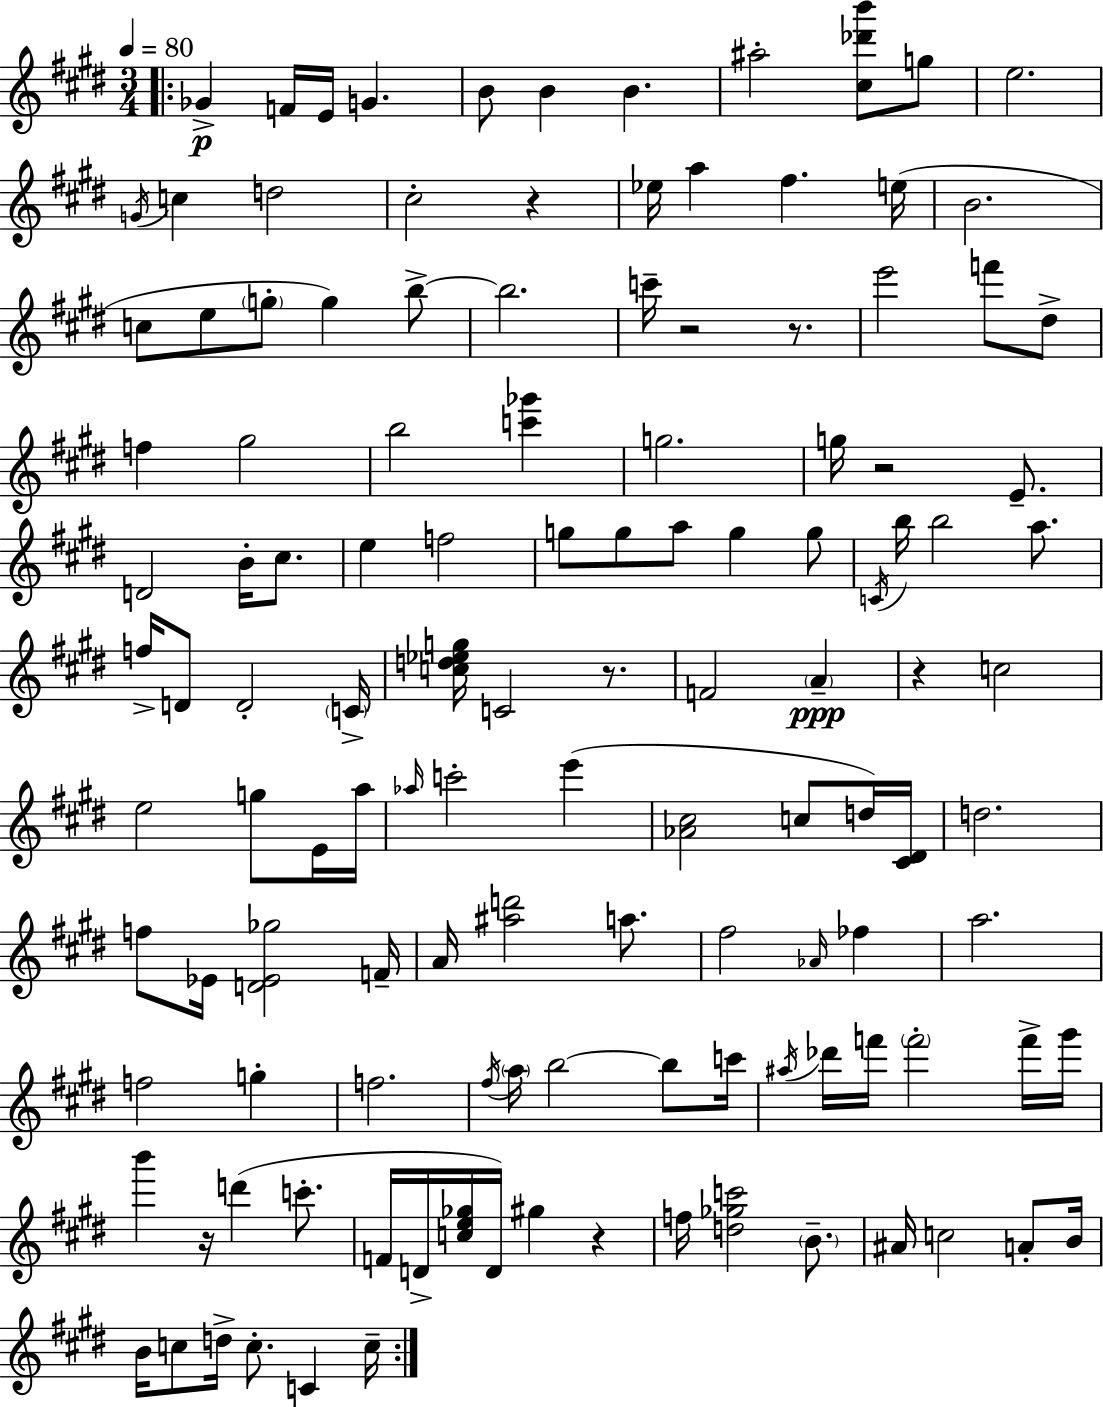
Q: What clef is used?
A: treble